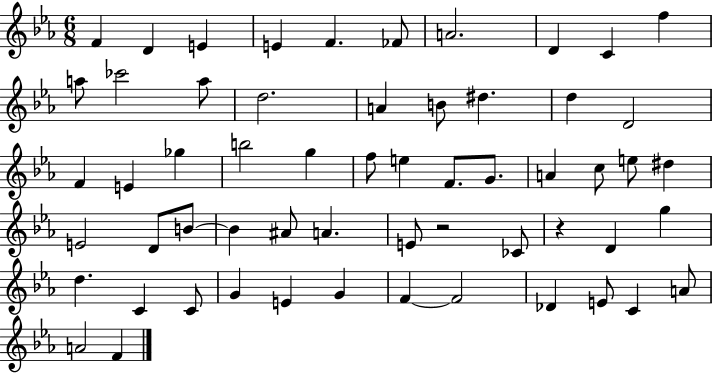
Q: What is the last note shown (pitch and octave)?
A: F4